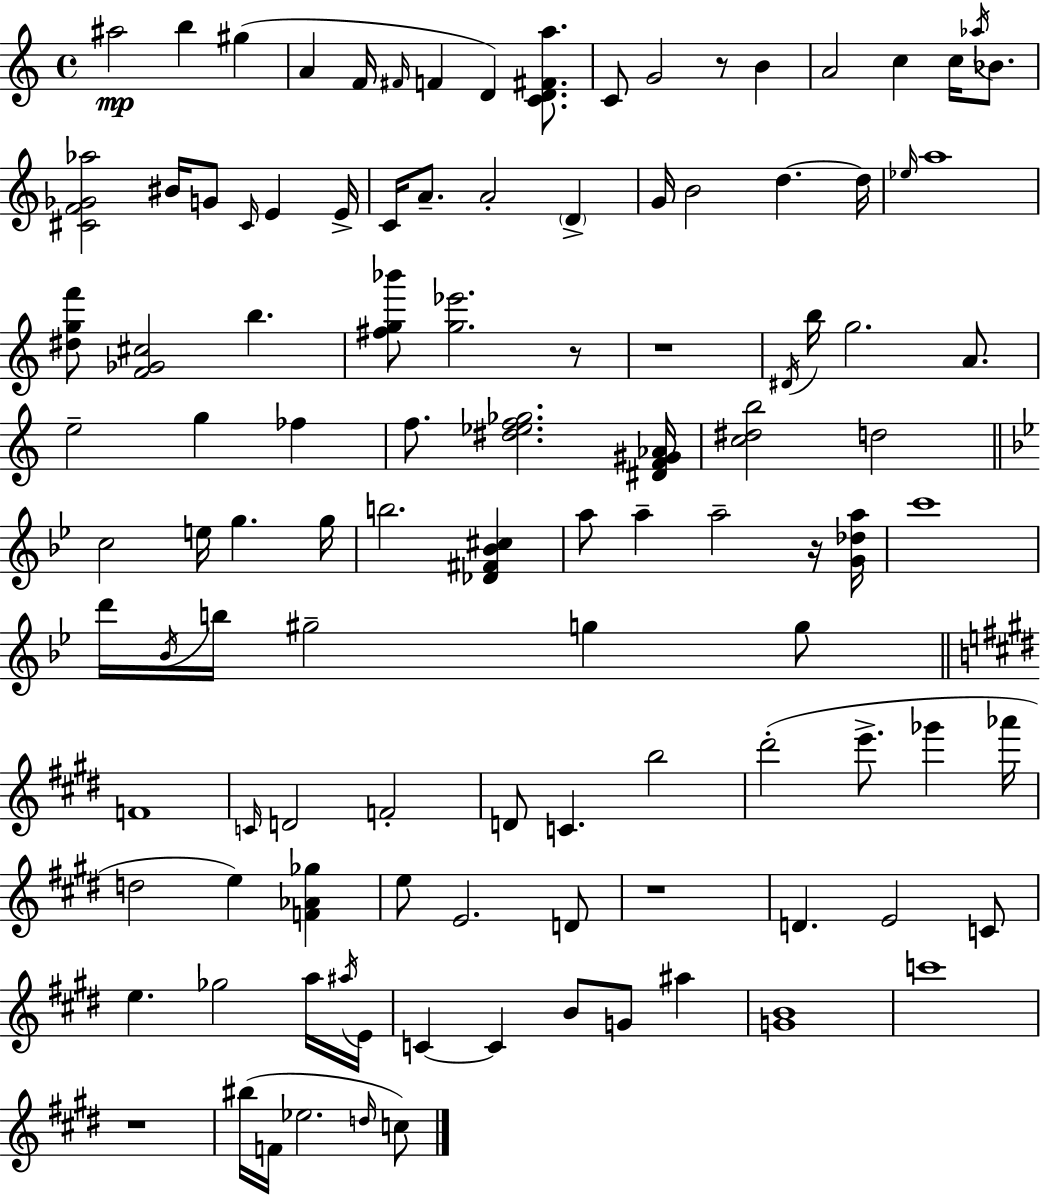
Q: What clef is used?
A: treble